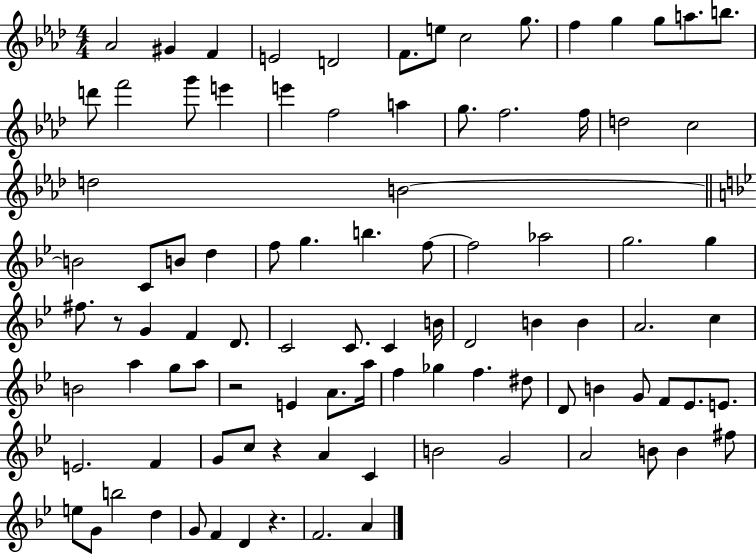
Ab4/h G#4/q F4/q E4/h D4/h F4/e. E5/e C5/h G5/e. F5/q G5/q G5/e A5/e. B5/e. D6/e F6/h G6/e E6/q E6/q F5/h A5/q G5/e. F5/h. F5/s D5/h C5/h D5/h B4/h B4/h C4/e B4/e D5/q F5/e G5/q. B5/q. F5/e F5/h Ab5/h G5/h. G5/q F#5/e. R/e G4/q F4/q D4/e. C4/h C4/e. C4/q B4/s D4/h B4/q B4/q A4/h. C5/q B4/h A5/q G5/e A5/e R/h E4/q A4/e. A5/s F5/q Gb5/q F5/q. D#5/e D4/e B4/q G4/e F4/e Eb4/e. E4/e. E4/h. F4/q G4/e C5/e R/q A4/q C4/q B4/h G4/h A4/h B4/e B4/q F#5/e E5/e G4/e B5/h D5/q G4/e F4/q D4/q R/q. F4/h. A4/q